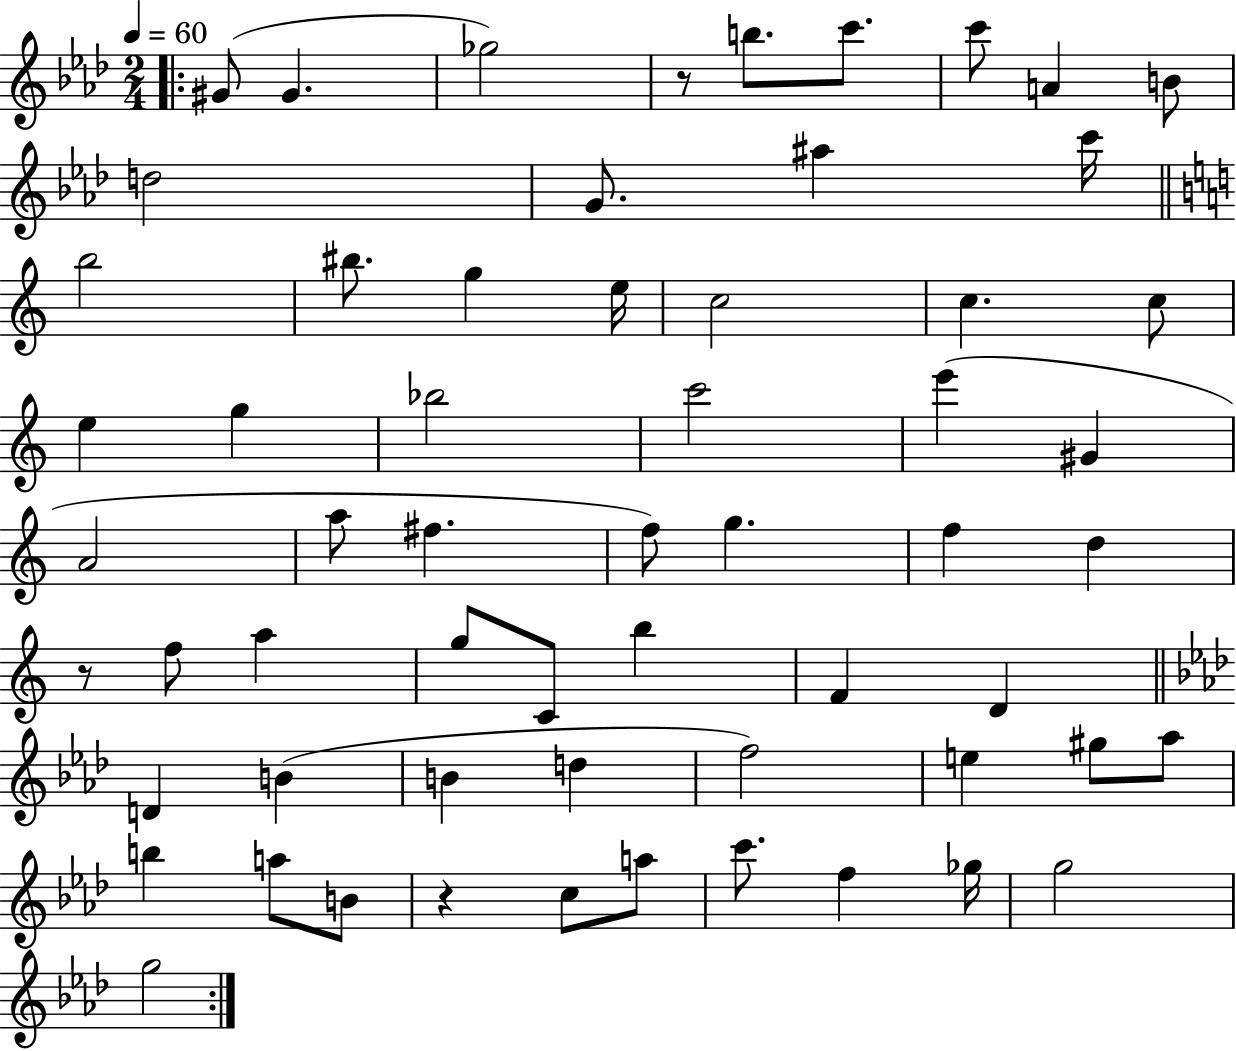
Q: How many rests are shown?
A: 3